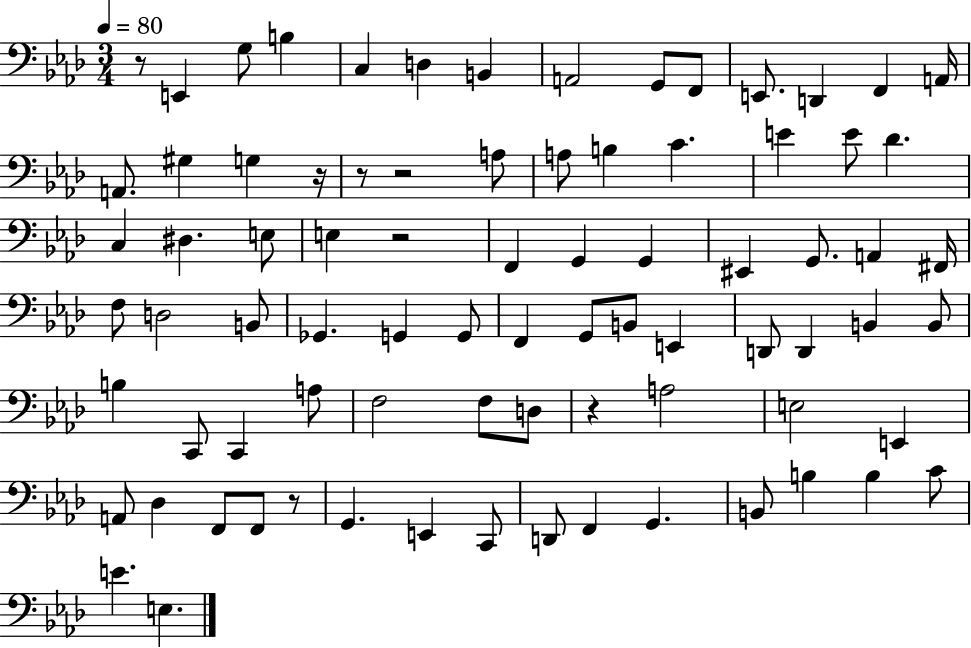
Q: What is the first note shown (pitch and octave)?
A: E2